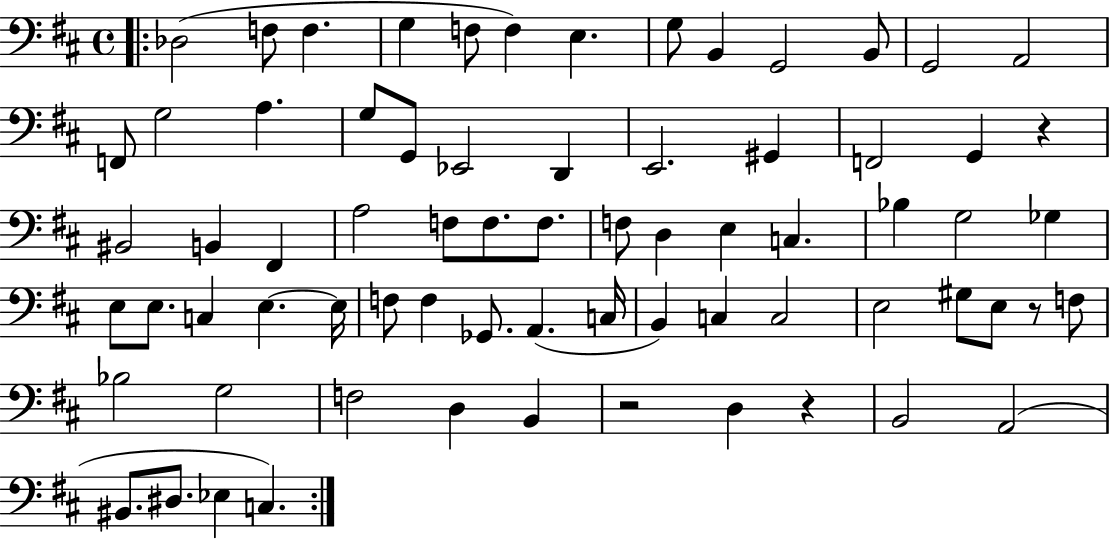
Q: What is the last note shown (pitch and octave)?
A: C3